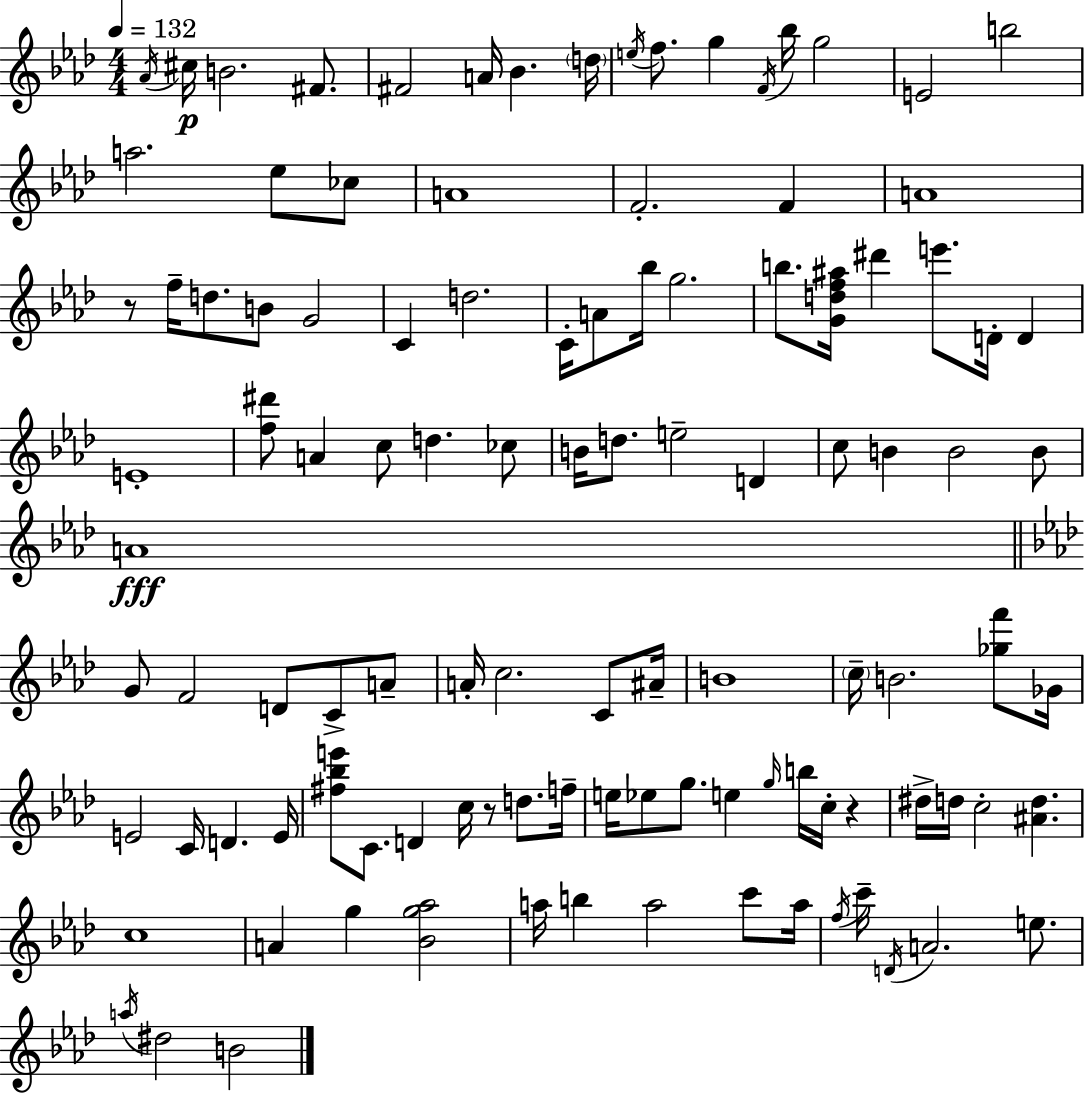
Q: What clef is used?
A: treble